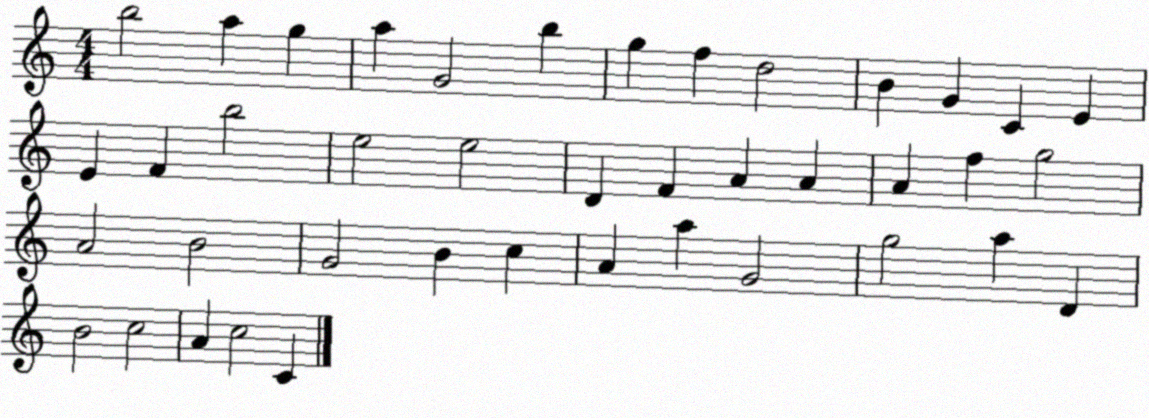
X:1
T:
M:4/4
L:1/8
K:C
b4 a2 g2 | a2 G4 b2 | g2 f2 d4 | B2 G2 C2 E2 |
E2 F2 b4 | e4 e4 | D2 F2 A2 A2 | A2 f2 g4 |
A4 B4 | G4 B2 c2 | A2 a2 G4 | g4 a2 D2 |
B4 c4 | A2 c4 C2 |]